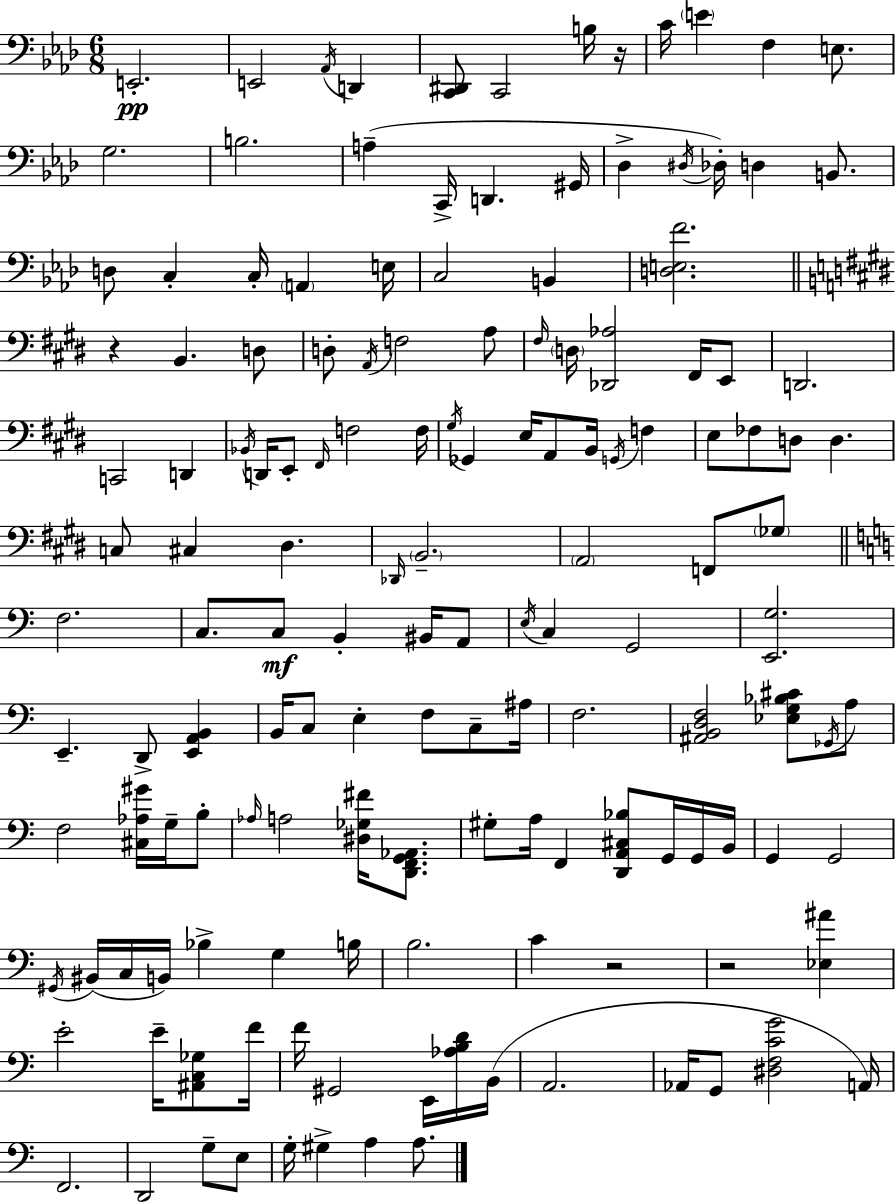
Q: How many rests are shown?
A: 4